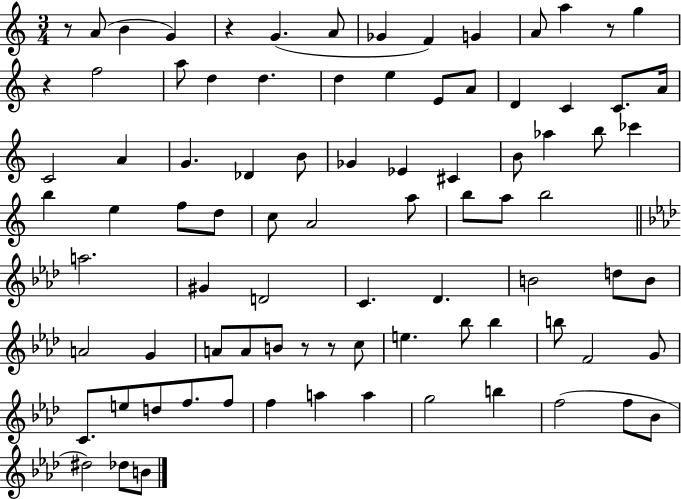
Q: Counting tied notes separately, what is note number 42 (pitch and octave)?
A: A5